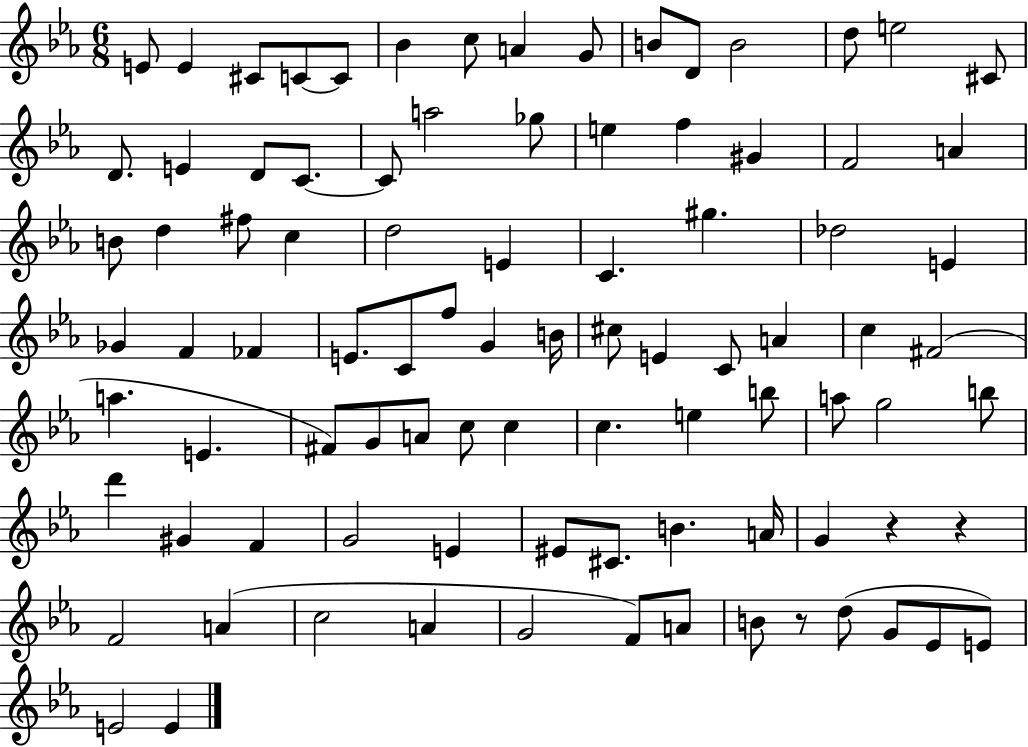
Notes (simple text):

E4/e E4/q C#4/e C4/e C4/e Bb4/q C5/e A4/q G4/e B4/e D4/e B4/h D5/e E5/h C#4/e D4/e. E4/q D4/e C4/e. C4/e A5/h Gb5/e E5/q F5/q G#4/q F4/h A4/q B4/e D5/q F#5/e C5/q D5/h E4/q C4/q. G#5/q. Db5/h E4/q Gb4/q F4/q Fb4/q E4/e. C4/e F5/e G4/q B4/s C#5/e E4/q C4/e A4/q C5/q F#4/h A5/q. E4/q. F#4/e G4/e A4/e C5/e C5/q C5/q. E5/q B5/e A5/e G5/h B5/e D6/q G#4/q F4/q G4/h E4/q E#4/e C#4/e. B4/q. A4/s G4/q R/q R/q F4/h A4/q C5/h A4/q G4/h F4/e A4/e B4/e R/e D5/e G4/e Eb4/e E4/e E4/h E4/q